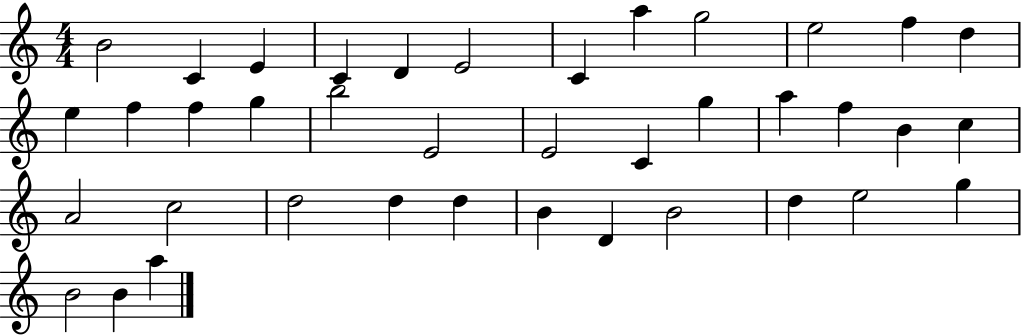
B4/h C4/q E4/q C4/q D4/q E4/h C4/q A5/q G5/h E5/h F5/q D5/q E5/q F5/q F5/q G5/q B5/h E4/h E4/h C4/q G5/q A5/q F5/q B4/q C5/q A4/h C5/h D5/h D5/q D5/q B4/q D4/q B4/h D5/q E5/h G5/q B4/h B4/q A5/q